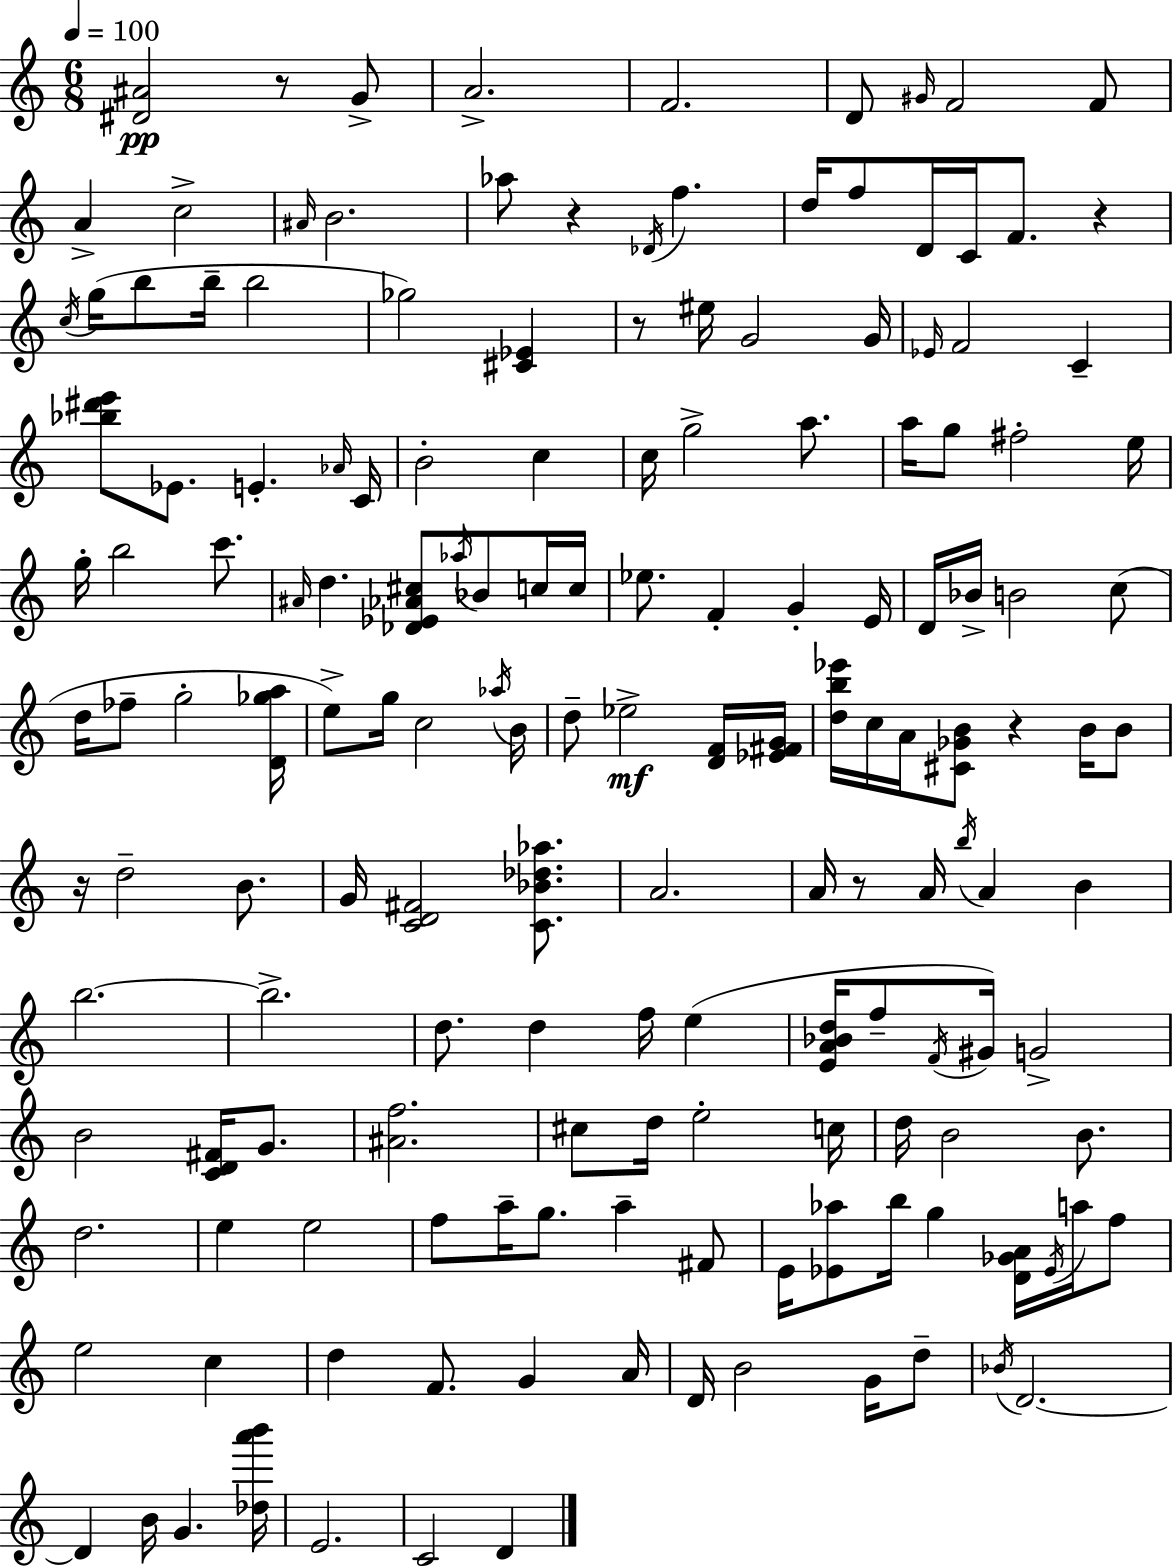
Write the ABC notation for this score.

X:1
T:
M:6/8
L:1/8
Q:1/4=100
K:Am
!pp![^D^A]4 z !accent!G | !accent!A6 | F6 | D {^G/2} F4 F |
!accent!A2 !accent!c4 | {^A/2} B6 | _a z2 {/_D/2} f3 | d/2 f D/2 C/2 F3/2 z2 |
{/c/2} (g/2 b !tenuto!b/2 b4 | _g4) [^C_E]2 | z ^e/2 G4 G/2 | {_E/2} F4 !tenuto!C2 |
[_b^d'e'] _E3/2 .=E3 {_A/2} C/2 | .B4 c2 | c/2 !accent!g4 a3/2 | a/2 g .^f4 e/2 |
.g/2 b4 c'3/2 | {^A/2} d3 [_D_E_A^c] {/_a/2} _B =c/2 =c/2 | _e3/2 .F2 .G2 =E/2 | D/2 !accent!_B/2 =B4 (c |
d/2 !tenuto!_f .g4 [D_ga]/2 | !accent!e) g/2 c4 {/_a/2} B/2 | !tenuto!d !mf!!accent!_e4 [DF]/2 [_E^FG]/2 | [db_e']/2 c/2 A/2 [^C_GB] z2 B/2 B |
z/2 !tenuto!d4 B3/2 | G/2 [CD^F]4 [C_B_d_a]3/2 | A6 | A/2 z A/2 {/b/2} A2 B2 |
b6- | !accent!b6 | d3/2 d2 f/2 (e2 | [EA_Bd]/2 !tenuto!f {/F/2} ^G/2) !accent!=G4 |
B4 [CD^F]/2 G3/2 | [^Af]6 | ^c d/2 .e4 =c/2 | d/2 B4 B3/2 |
d6 | e2 e4 | f !tenuto!a/2 g3/2 !tenuto!a2 ^F | E/2 [_E_a] b/2 g2 [D_G=A]/2 {/_E/2} =a/2 f |
e4 c2 | d2 F3/2 G2 A/2 | D/2 B4 G/2 !tenuto!d | {/_B/2} D6- |
D2 B/2 G3 [_da'b']/2 | E6 | C4 D2 |]